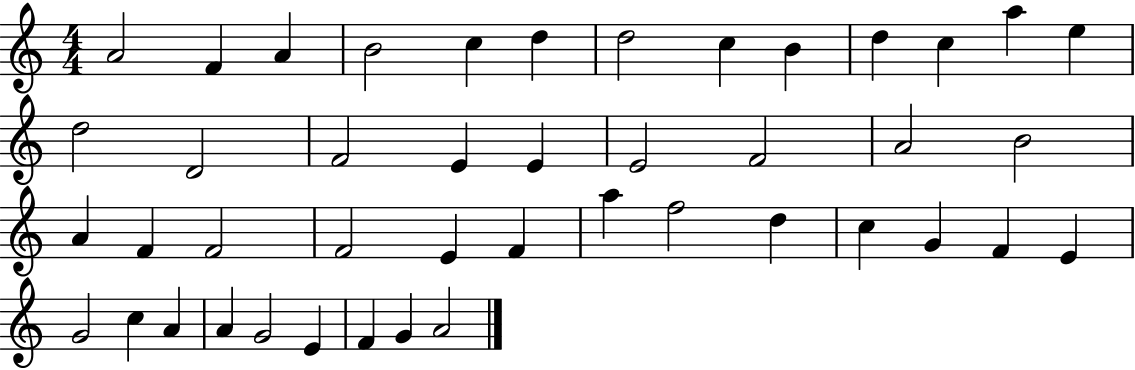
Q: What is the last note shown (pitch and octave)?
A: A4